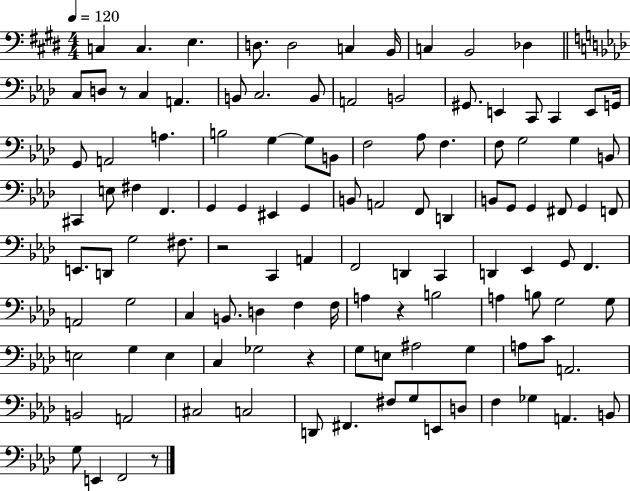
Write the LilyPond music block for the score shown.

{
  \clef bass
  \numericTimeSignature
  \time 4/4
  \key e \major
  \tempo 4 = 120
  c4 c4. e4. | d8. d2 c4 b,16 | c4 b,2 des4 | \bar "||" \break \key aes \major c8 d8 r8 c4 a,4. | b,8 c2. b,8 | a,2 b,2 | gis,8. e,4 c,8 c,4 e,8 g,16 | \break g,8 a,2 a4. | b2 g4~ g8 b,8 | f2 aes8 f4. | f8 g2 g4 b,8 | \break cis,4 e8 fis4 f,4. | g,4 g,4 eis,4 g,4 | b,8 a,2 f,8 d,4 | b,8 g,8 g,4 fis,8 g,4 f,8 | \break e,8. d,8 g2 fis8. | r2 c,4 a,4 | f,2 d,4 c,4 | d,4 ees,4 g,8 f,4. | \break a,2 g2 | c4 b,8. d4 f4 f16 | a4 r4 b2 | a4 b8 g2 g8 | \break e2 g4 e4 | c4 ges2 r4 | g8 e8 ais2 g4 | a8 c'8 a,2. | \break b,2 a,2 | cis2 c2 | d,8 fis,4. fis8 g8 e,8 d8 | f4 ges4 a,4. b,8 | \break g8 e,4 f,2 r8 | \bar "|."
}